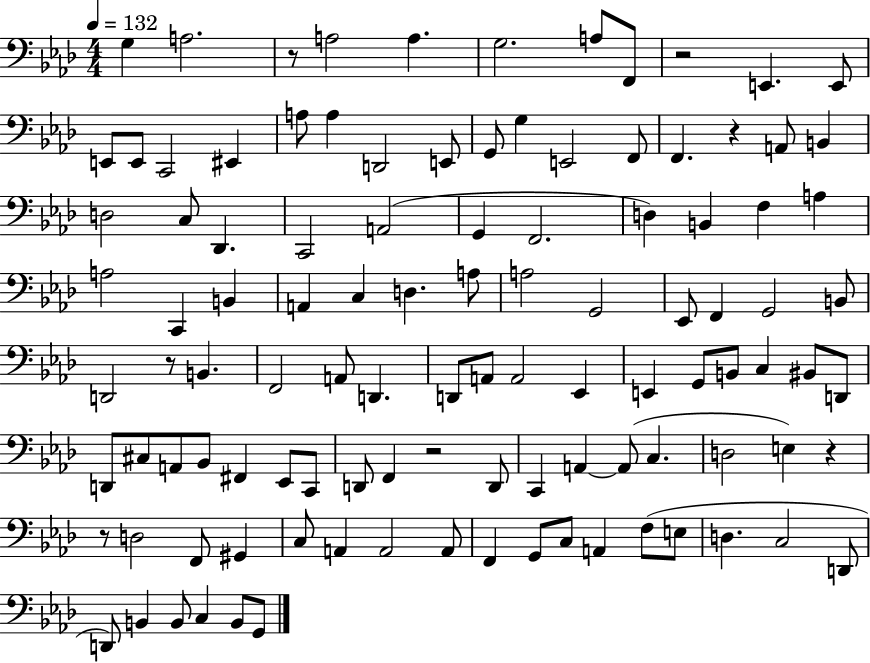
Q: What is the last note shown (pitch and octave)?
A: G2